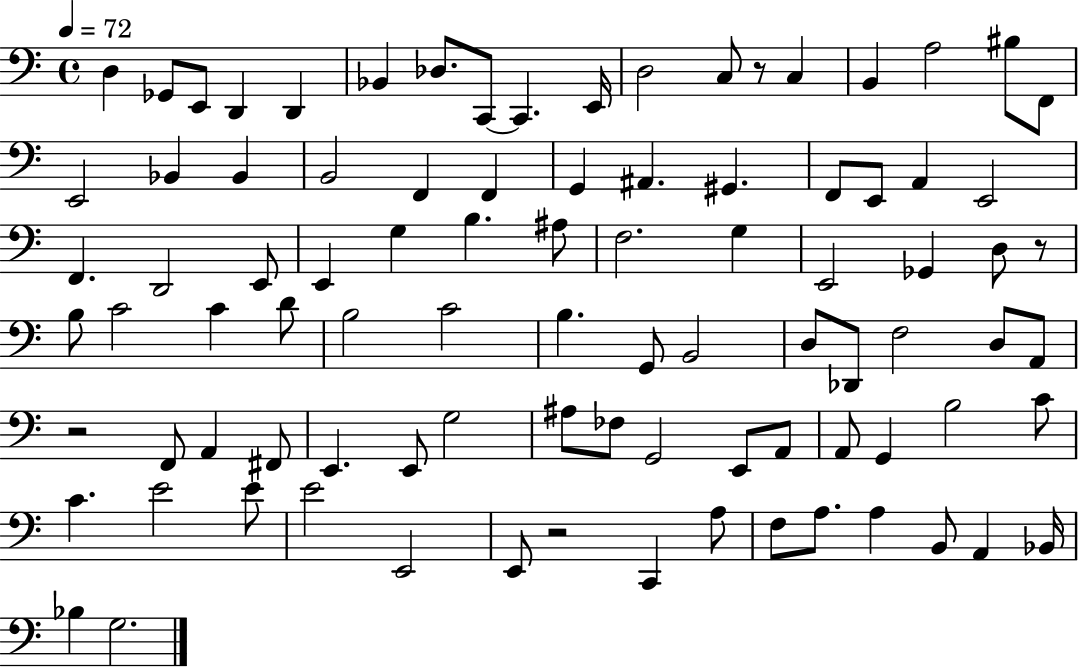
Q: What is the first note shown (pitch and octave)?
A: D3